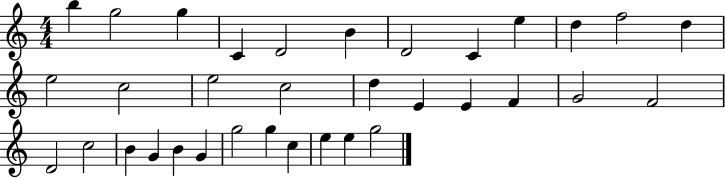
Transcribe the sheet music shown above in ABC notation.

X:1
T:
M:4/4
L:1/8
K:C
b2 g4 g2 | C2 D4 B2 | D4 C2 e2 | d2 f4 d2 |
e4 c4 | e4 c4 | d2 E2 E2 F2 | G4 F4 |
D4 c4 | B2 G2 B2 G2 | g4 g2 c2 | e2 e2 g4 |]